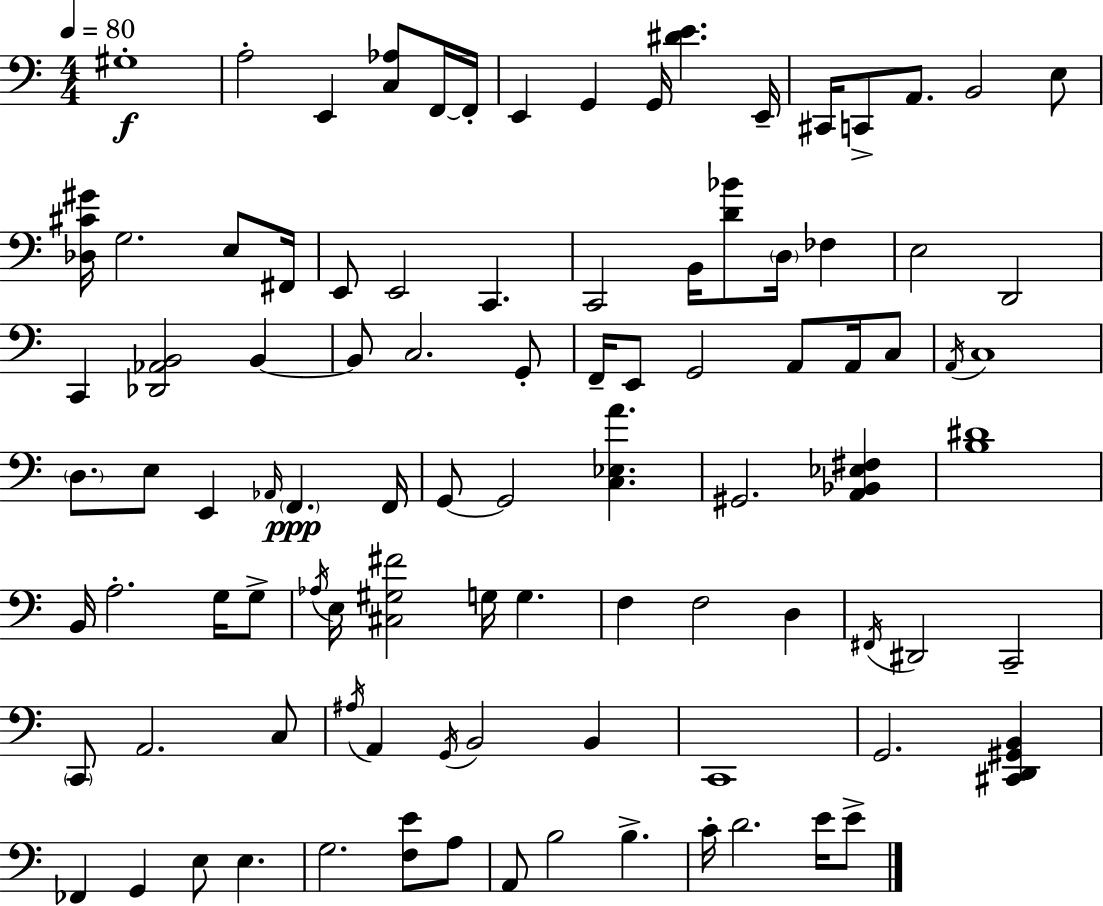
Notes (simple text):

G#3/w A3/h E2/q [C3,Ab3]/e F2/s F2/s E2/q G2/q G2/s [D#4,E4]/q. E2/s C#2/s C2/e A2/e. B2/h E3/e [Db3,C#4,G#4]/s G3/h. E3/e F#2/s E2/e E2/h C2/q. C2/h B2/s [D4,Bb4]/e D3/s Fb3/q E3/h D2/h C2/q [Db2,Ab2,B2]/h B2/q B2/e C3/h. G2/e F2/s E2/e G2/h A2/e A2/s C3/e {A2/s} C3/w D3/e. E3/e E2/q {Ab2/s} F2/q. F2/s G2/e G2/h [C3,Eb3,A4]/q. G#2/h. [A2,Bb2,Eb3,F#3]/q [B3,D#4]/w B2/s A3/h. G3/s G3/e {Ab3/s} E3/s [C#3,G#3,F#4]/h G3/s G3/q. F3/q F3/h D3/q {F#2/s} D#2/h C2/h C2/e A2/h. C3/e {A#3/s} A2/q {G2/s} B2/h B2/q C2/w G2/h. [C#2,D2,G#2,B2]/q Fb2/q G2/q E3/e E3/q. G3/h. [F3,E4]/e A3/e A2/e B3/h B3/q. C4/s D4/h. E4/s E4/e